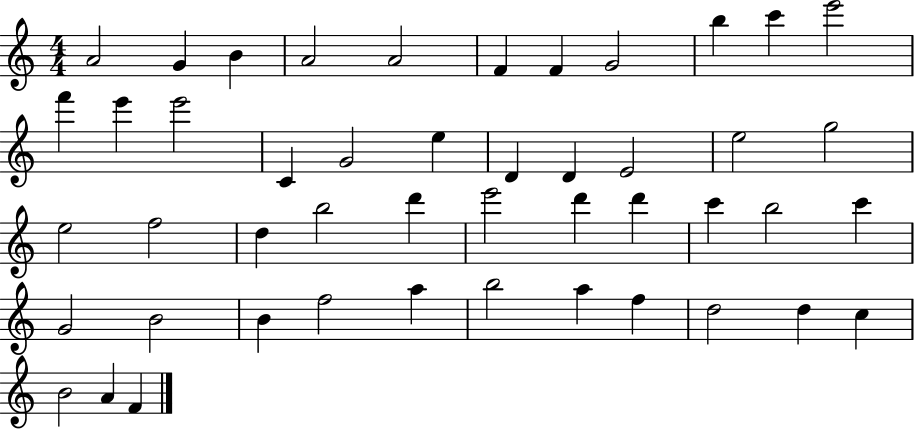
X:1
T:
M:4/4
L:1/8
K:C
A4 G2 B2 | A4 A4 | F2 F2 G4 | b2 c'2 e'4 |
f'2 e'2 e'4 | C2 G4 e2 | D2 D2 E4 | e4 g4 |
e4 f4 | d2 b4 d'2 | e'4 d'2 d'2 | c'2 b4 c'2 |
G4 B4 | B2 f4 a2 | b4 a2 f2 | d4 d2 c2 |
B4 A2 F2 |]